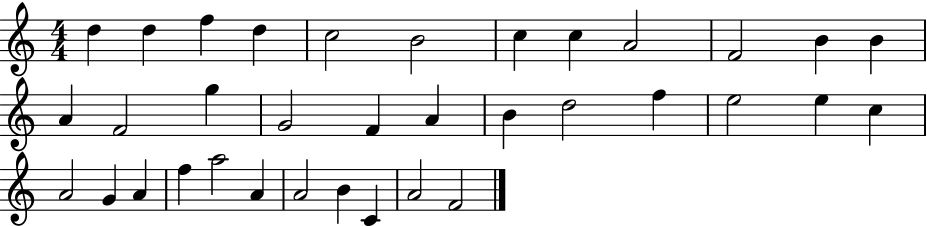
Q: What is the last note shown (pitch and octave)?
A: F4